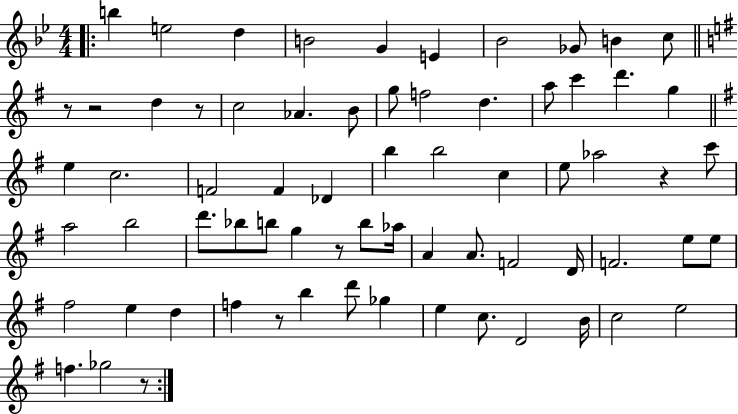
X:1
T:
M:4/4
L:1/8
K:Bb
|: =b2 =e4 d2 | =B4 G2 =E2 | B4 _G =B2 c ||
K:G
z z4 d2 z | c4 _A3 B | g =f4 d3 | a c'2 d'3 g2 ||
K:G
e2 c6 | =F4 =F2 _D2 | b2 b4 c2 | e _a4 z2 c' |
a4 b4 | d'3/2 _b =b g2 z =b _a/2 | A2 A3/2 =F4 D/2 | =F6 e e |
f4 e2 d2 | =f2 z b2 d' _g2 | e2 c3/2 D4 B/2 | c4 e4 |
=f3 _g4 z :|